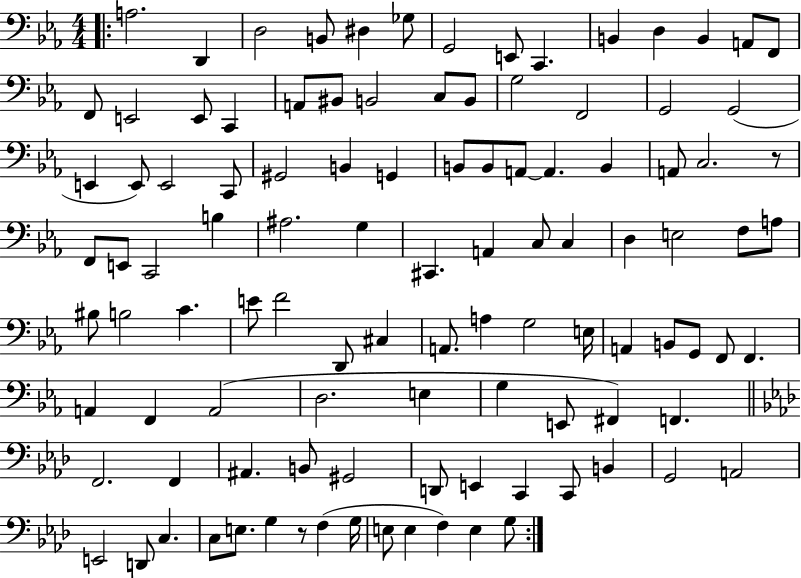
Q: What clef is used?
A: bass